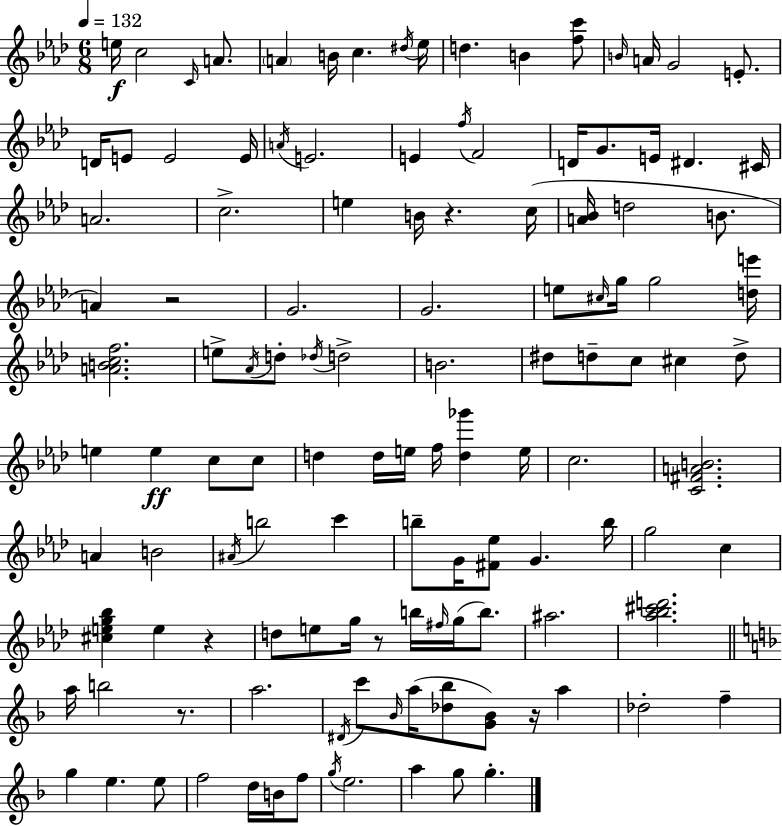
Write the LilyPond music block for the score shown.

{
  \clef treble
  \numericTimeSignature
  \time 6/8
  \key aes \major
  \tempo 4 = 132
  e''16\f c''2 \grace { c'16 } a'8. | \parenthesize a'4 b'16 c''4. \acciaccatura { dis''16 } ees''16 | d''4. b'4 <f'' c'''>8 | \grace { b'16 } a'16 g'2 e'8.-. | \break d'16 e'8 e'2 e'16 | \acciaccatura { a'16 } e'2. | e'4 \acciaccatura { f''16 } f'2 | d'16 g'8. e'16 dis'4. cis'16 | \break a'2. | c''2.-> | e''4 b'16 r4. c''16( | <a' bes'>16 d''2 b'8. | \break a'4) r2 | g'2. | g'2. | e''8 \grace { cis''16 } g''16 g''2 <d'' e'''>16 | \break <a' b' c'' f''>2. | e''8-> \acciaccatura { aes'16 } d''8-. \acciaccatura { des''16 } d''2-> | b'2. | dis''8 d''8-- c''8 cis''4 d''8-> | \break e''4 e''4\ff c''8 c''8 | d''4 d''16 e''16 f''16 <d'' ges'''>4 e''16 | c''2. | <c' fis' a' b'>2. | \break a'4 b'2 | \acciaccatura { ais'16 } b''2 c'''4 | b''8-- g'16 <fis' ees''>8 g'4. b''16 | g''2 c''4 | \break <cis'' e'' g'' bes''>4 e''4 r4 | d''8 e''8 g''16 r8 b''16 \grace { fis''16 }( g''16 b''8.) | ais''2. | <aes'' bes'' cis''' d'''>2. | \break \bar "||" \break \key f \major a''16 b''2 r8. | a''2. | \acciaccatura { dis'16 } c'''8 \grace { bes'16 } a''16( <des'' bes''>8 <g' bes'>8) r16 a''4 | des''2-. f''4-- | \break g''4 e''4. e''8 | f''2 d''16 b'16 f''8 | \acciaccatura { g''16 } e''2. | a''4 g''8 g''4.-. | \break \bar "|."
}